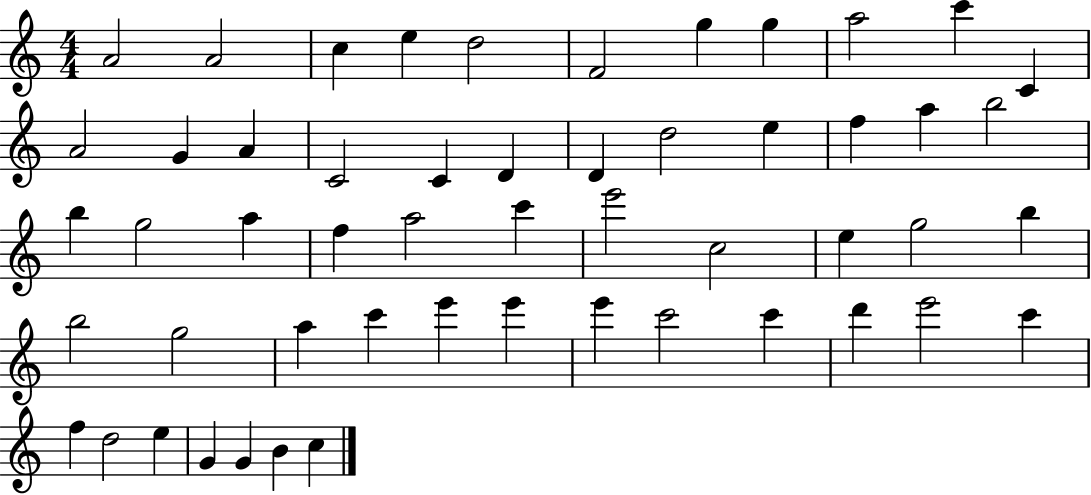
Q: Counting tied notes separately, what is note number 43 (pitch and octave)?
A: C6